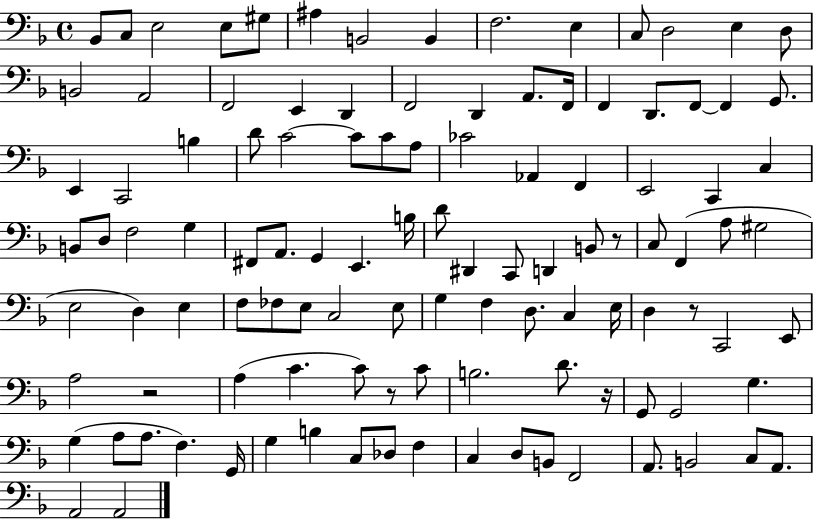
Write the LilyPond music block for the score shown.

{
  \clef bass
  \time 4/4
  \defaultTimeSignature
  \key f \major
  bes,8 c8 e2 e8 gis8 | ais4 b,2 b,4 | f2. e4 | c8 d2 e4 d8 | \break b,2 a,2 | f,2 e,4 d,4 | f,2 d,4 a,8. f,16 | f,4 d,8. f,8~ f,4 g,8. | \break e,4 c,2 b4 | d'8 c'2~ c'8 c'8 a8 | ces'2 aes,4 f,4 | e,2 c,4 c4 | \break b,8 d8 f2 g4 | fis,8 a,8. g,4 e,4. b16 | d'8 dis,4 c,8 d,4 b,8 r8 | c8 f,4( a8 gis2 | \break e2 d4) e4 | f8 fes8 e8 c2 e8 | g4 f4 d8. c4 e16 | d4 r8 c,2 e,8 | \break a2 r2 | a4( c'4. c'8) r8 c'8 | b2. d'8. r16 | g,8 g,2 g4. | \break g4( a8 a8. f4.) g,16 | g4 b4 c8 des8 f4 | c4 d8 b,8 f,2 | a,8. b,2 c8 a,8. | \break a,2 a,2 | \bar "|."
}